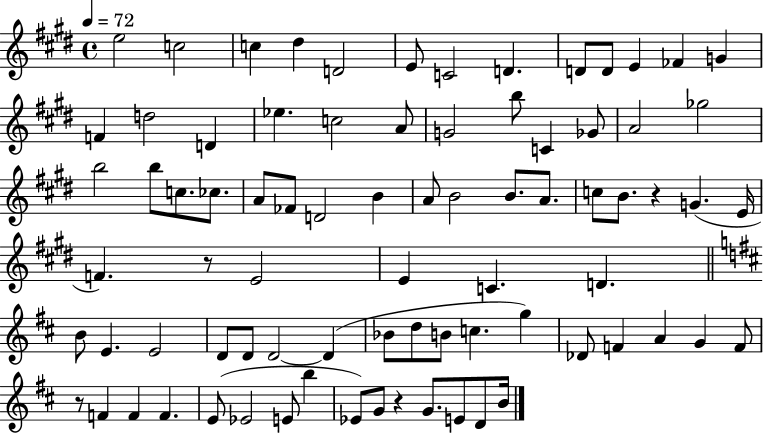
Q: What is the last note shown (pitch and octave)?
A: B4